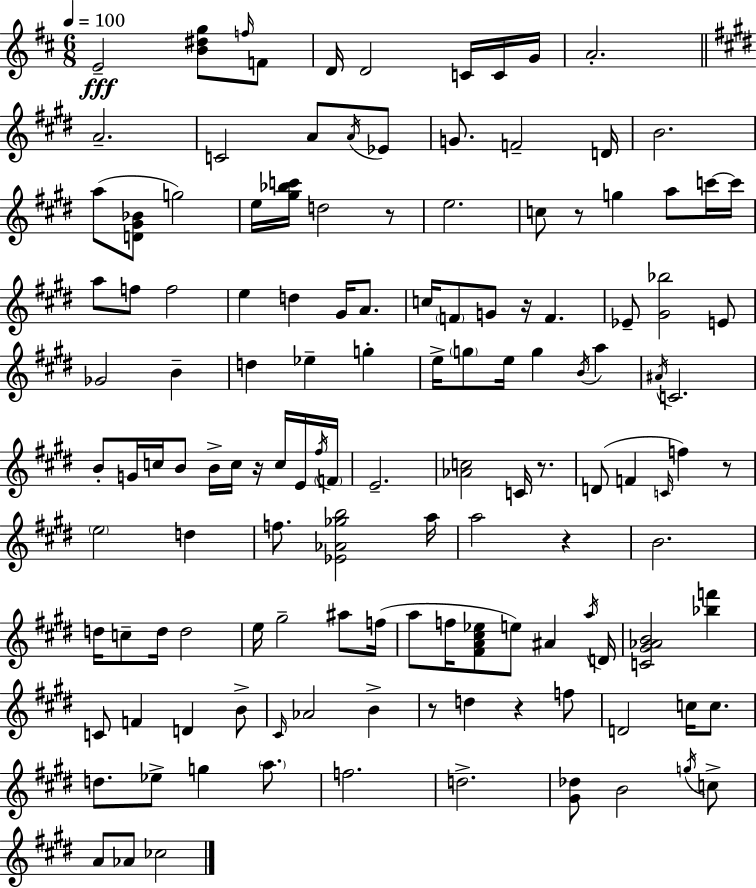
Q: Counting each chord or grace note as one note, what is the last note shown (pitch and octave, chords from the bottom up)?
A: Cb5